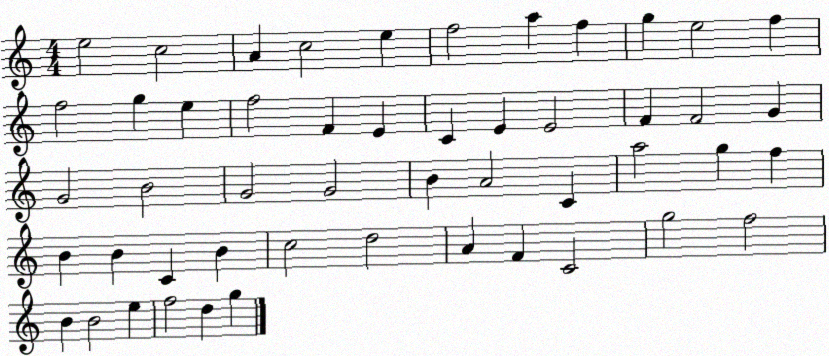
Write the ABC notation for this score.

X:1
T:
M:4/4
L:1/8
K:C
e4 c4 | A2 c4 e2 | f4 a2 f2 | g2 e4 f2 |
f4 g2 e2 | f4 F2 E2 | C2 E2 E4 | F2 F4 G2 |
G4 B4 | G4 G4 | B2 A4 C2 | a4 g2 f2 |
B2 B2 C2 B2 | c4 d4 | A2 F2 C4 | g4 f4 |
B2 B4 e2 | f4 d2 g2 |]